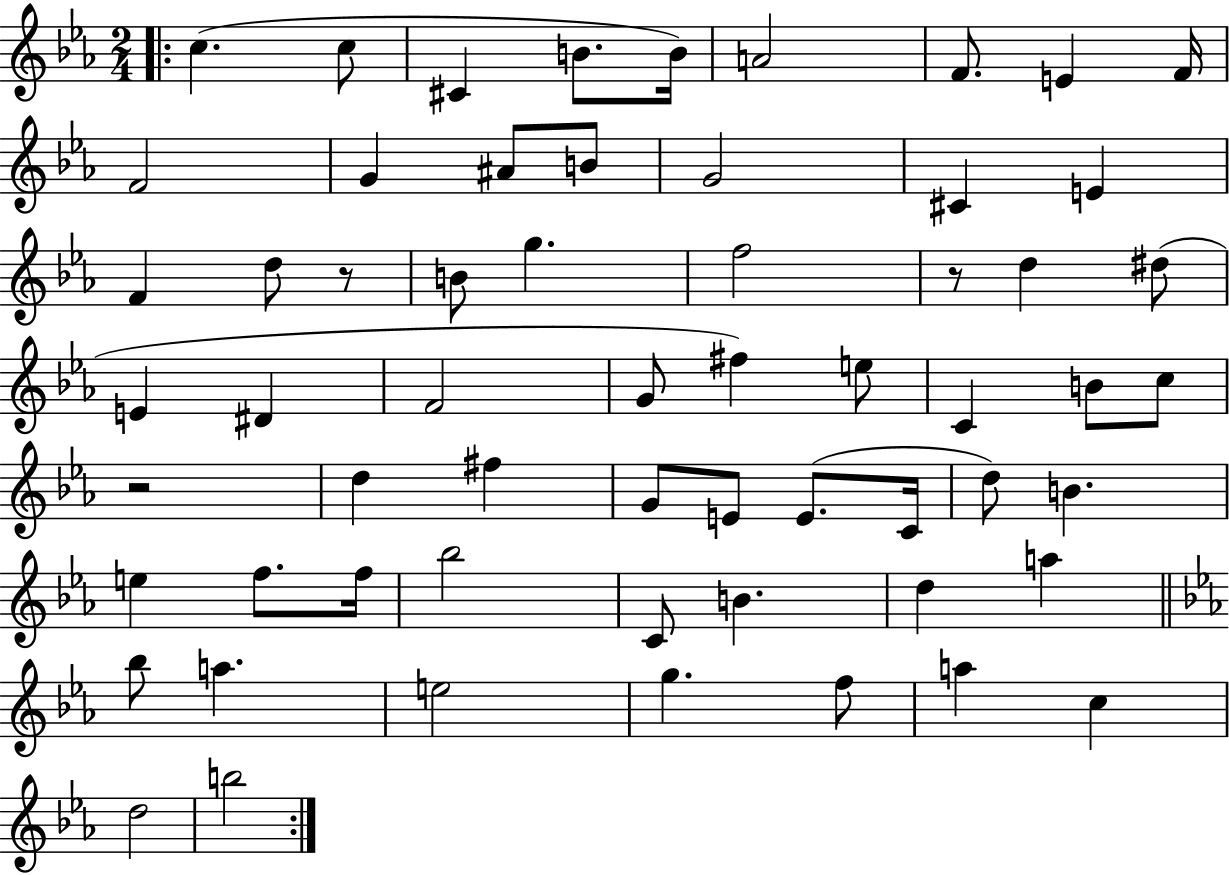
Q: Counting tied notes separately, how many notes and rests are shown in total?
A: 60